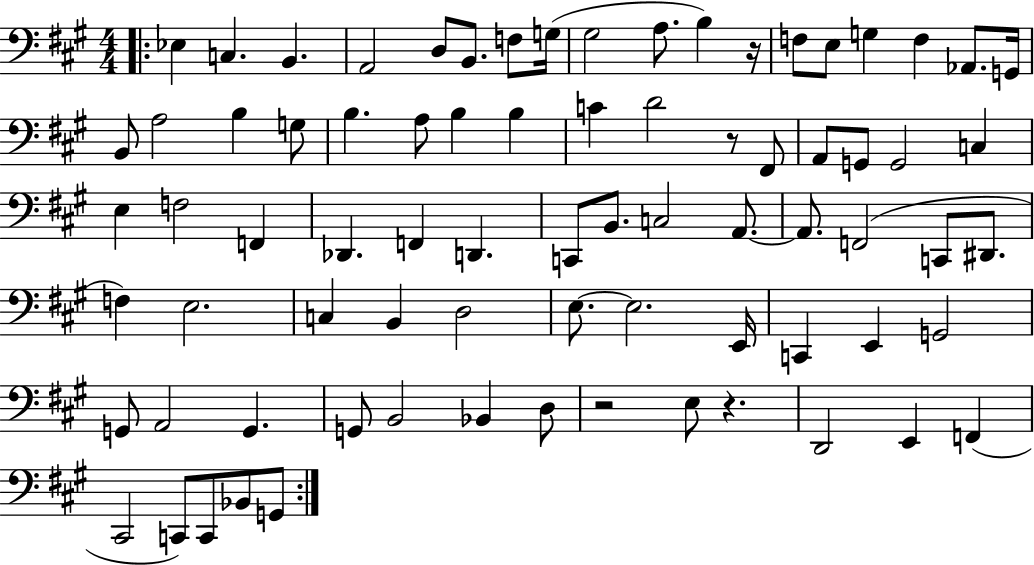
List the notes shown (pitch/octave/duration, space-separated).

Eb3/q C3/q. B2/q. A2/h D3/e B2/e. F3/e G3/s G#3/h A3/e. B3/q R/s F3/e E3/e G3/q F3/q Ab2/e. G2/s B2/e A3/h B3/q G3/e B3/q. A3/e B3/q B3/q C4/q D4/h R/e F#2/e A2/e G2/e G2/h C3/q E3/q F3/h F2/q Db2/q. F2/q D2/q. C2/e B2/e. C3/h A2/e. A2/e. F2/h C2/e D#2/e. F3/q E3/h. C3/q B2/q D3/h E3/e. E3/h. E2/s C2/q E2/q G2/h G2/e A2/h G2/q. G2/e B2/h Bb2/q D3/e R/h E3/e R/q. D2/h E2/q F2/q C#2/h C2/e C2/e Bb2/e G2/e